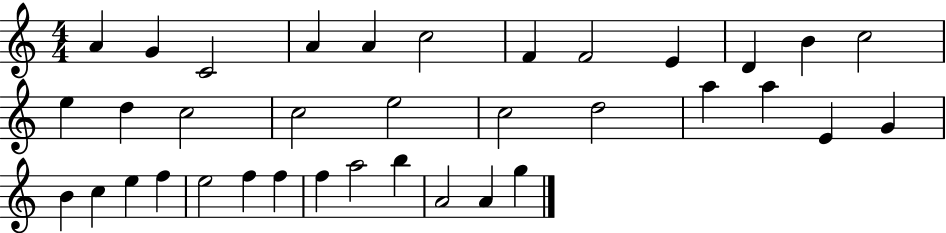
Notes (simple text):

A4/q G4/q C4/h A4/q A4/q C5/h F4/q F4/h E4/q D4/q B4/q C5/h E5/q D5/q C5/h C5/h E5/h C5/h D5/h A5/q A5/q E4/q G4/q B4/q C5/q E5/q F5/q E5/h F5/q F5/q F5/q A5/h B5/q A4/h A4/q G5/q